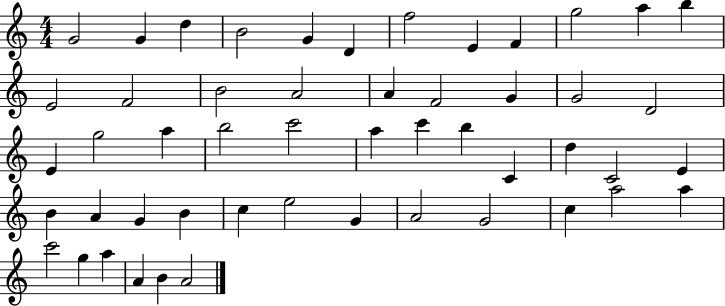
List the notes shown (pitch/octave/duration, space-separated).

G4/h G4/q D5/q B4/h G4/q D4/q F5/h E4/q F4/q G5/h A5/q B5/q E4/h F4/h B4/h A4/h A4/q F4/h G4/q G4/h D4/h E4/q G5/h A5/q B5/h C6/h A5/q C6/q B5/q C4/q D5/q C4/h E4/q B4/q A4/q G4/q B4/q C5/q E5/h G4/q A4/h G4/h C5/q A5/h A5/q C6/h G5/q A5/q A4/q B4/q A4/h